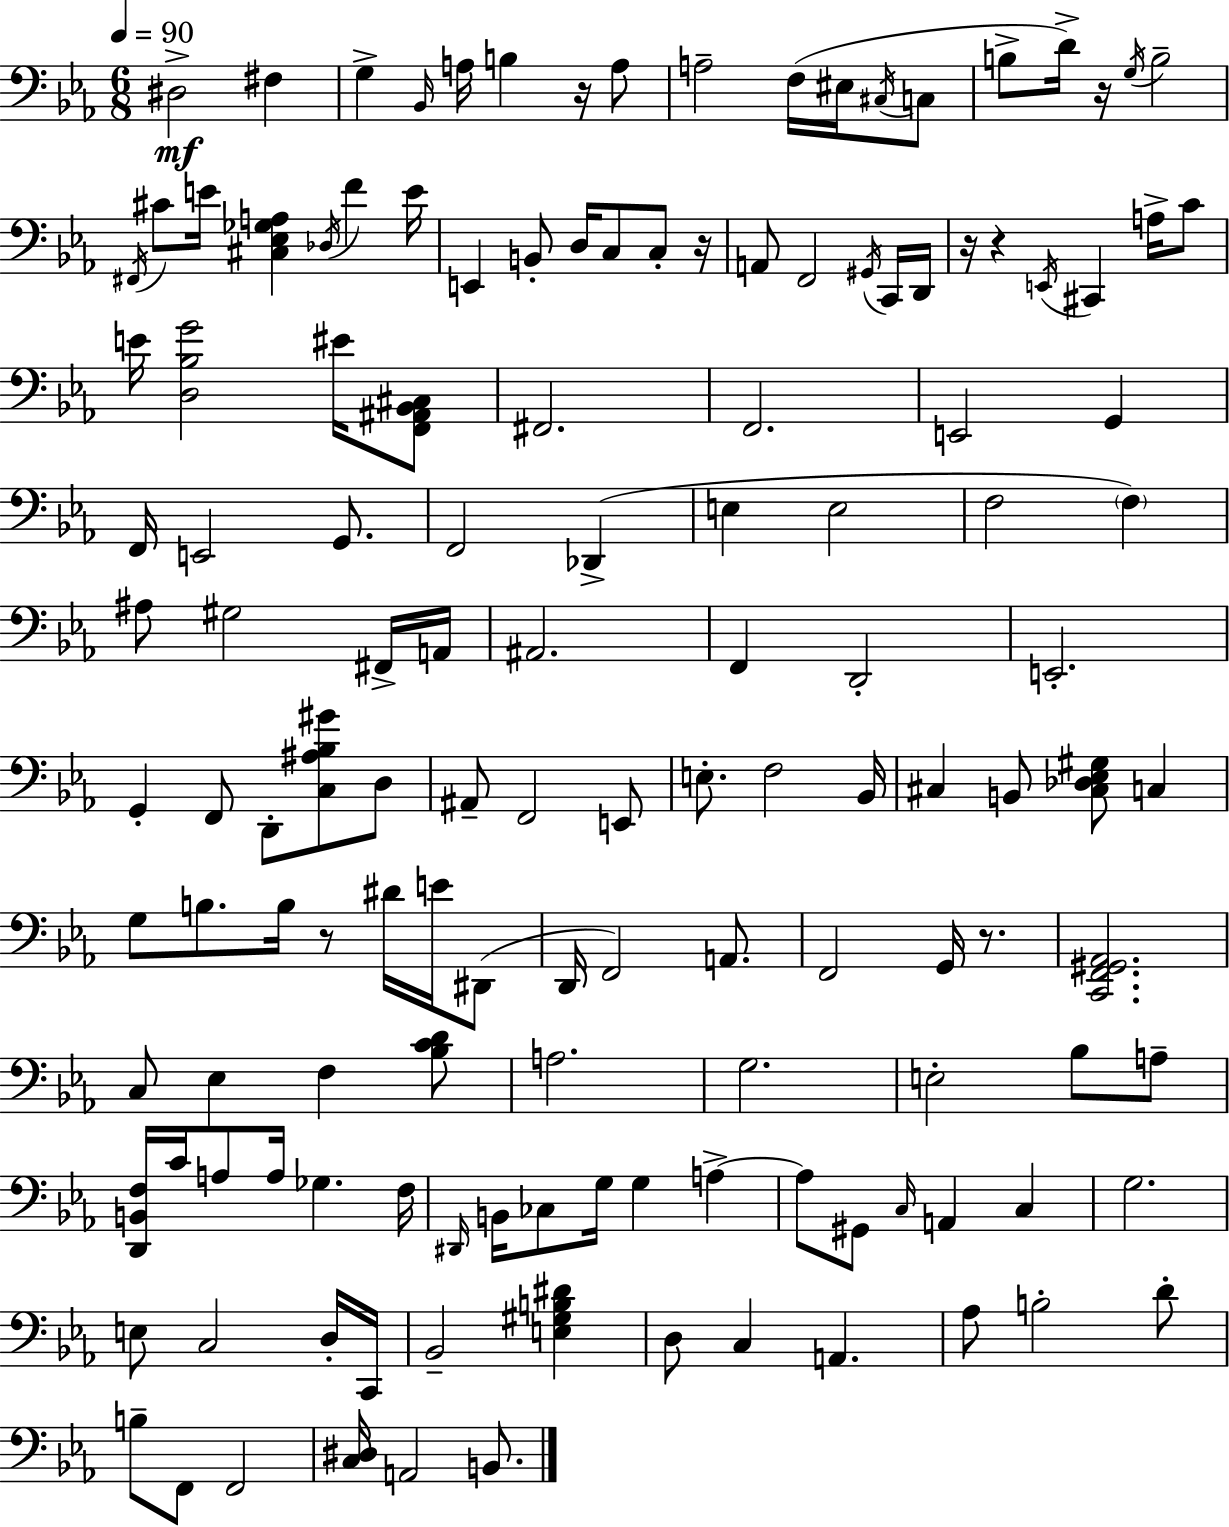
{
  \clef bass
  \numericTimeSignature
  \time 6/8
  \key c \minor
  \tempo 4 = 90
  dis2->\mf fis4 | g4-> \grace { bes,16 } a16 b4 r16 a8 | a2-- f16( eis16 \acciaccatura { cis16 } c8 | b8-> d'16->) r16 \acciaccatura { g16 } b2-- | \break \acciaccatura { fis,16 } cis'8 e'16 <cis ees ges a>4 \acciaccatura { des16 } f'4 e'16 | e,4 b,8-. d16 c8 c8-. r16 | a,8 f,2 \acciaccatura { gis,16 } c,16 d,16 | r16 r4 \acciaccatura { e,16 } cis,4 a16-> c'8 | \break e'16 <d bes g'>2 eis'16 <f, ais, bes, cis>8 | fis,2. | f,2. | e,2 g,4 | \break f,16 e,2 g,8. | f,2 des,4->( | e4 e2 | f2 \parenthesize f4) | \break ais8 gis2 fis,16-> a,16 | ais,2. | f,4 d,2-. | e,2.-. | \break g,4-. f,8 d,8-. <c ais bes gis'>8 d8 | ais,8-- f,2 e,8 | e8.-. f2 bes,16 | cis4 b,8 <cis des ees gis>8 c4 | \break g8 b8. b16 r8 dis'16 e'16 dis,8( | d,16 f,2) a,8. | f,2 g,16 r8. | <c, f, gis, aes,>2. | \break c8 ees4 f4 <bes c' d'>8 | a2. | g2. | e2-. bes8 a8-- | \break <d, b, f>16 c'16 a8 a16 ges4. f16 | \grace { dis,16 } b,16 ces8 g16 g4 a4->~ | a8 gis,8 \grace { c16 } a,4 c4 | g2. | \break e8 c2 d16-. c,16 | bes,2-- <e gis b dis'>4 | d8 c4 a,4. | aes8 b2-. d'8-. | \break b8-- f,8 f,2 | <c dis>16 a,2 b,8. | \bar "|."
}